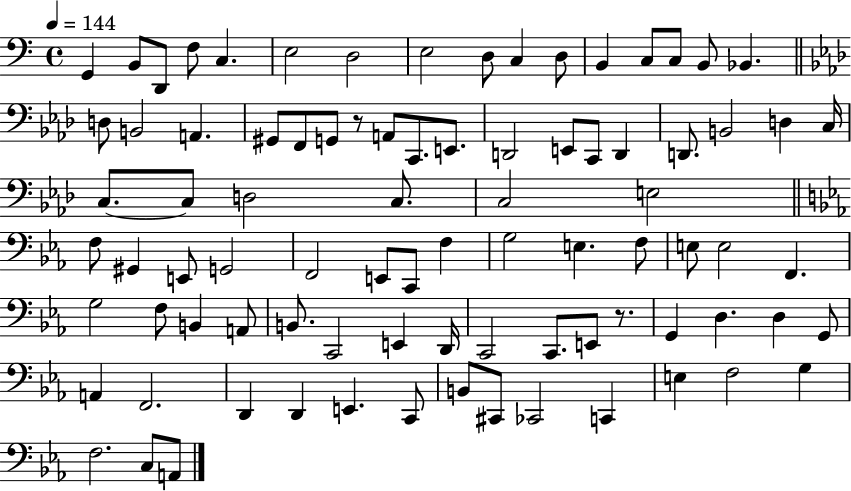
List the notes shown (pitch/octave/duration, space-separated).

G2/q B2/e D2/e F3/e C3/q. E3/h D3/h E3/h D3/e C3/q D3/e B2/q C3/e C3/e B2/e Bb2/q. D3/e B2/h A2/q. G#2/e F2/e G2/e R/e A2/e C2/e. E2/e. D2/h E2/e C2/e D2/q D2/e. B2/h D3/q C3/s C3/e. C3/e D3/h C3/e. C3/h E3/h F3/e G#2/q E2/e G2/h F2/h E2/e C2/e F3/q G3/h E3/q. F3/e E3/e E3/h F2/q. G3/h F3/e B2/q A2/e B2/e. C2/h E2/q D2/s C2/h C2/e. E2/e R/e. G2/q D3/q. D3/q G2/e A2/q F2/h. D2/q D2/q E2/q. C2/e B2/e C#2/e Cb2/h C2/q E3/q F3/h G3/q F3/h. C3/e A2/e